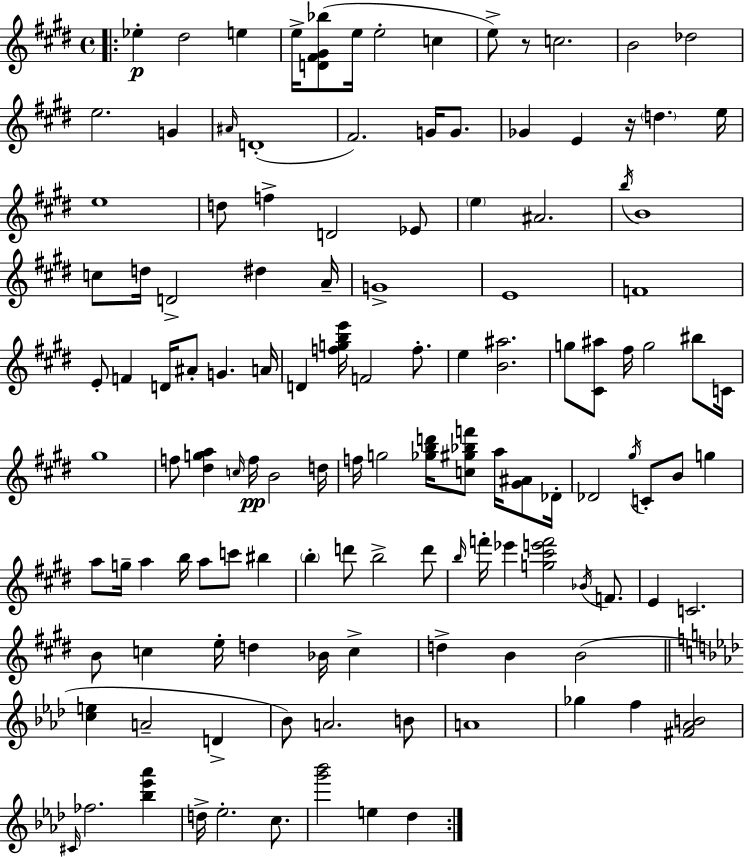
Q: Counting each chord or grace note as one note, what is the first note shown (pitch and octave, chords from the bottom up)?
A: Eb5